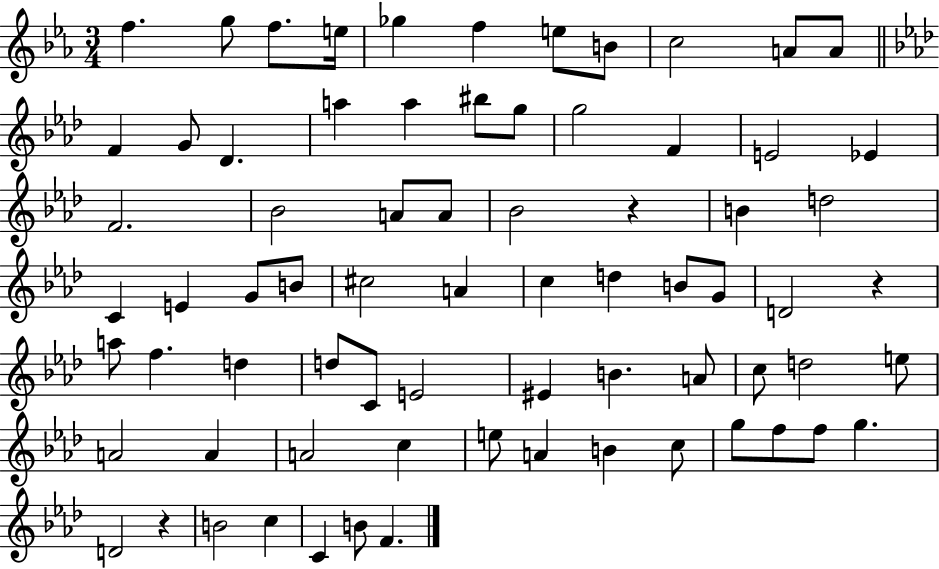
{
  \clef treble
  \numericTimeSignature
  \time 3/4
  \key ees \major
  f''4. g''8 f''8. e''16 | ges''4 f''4 e''8 b'8 | c''2 a'8 a'8 | \bar "||" \break \key f \minor f'4 g'8 des'4. | a''4 a''4 bis''8 g''8 | g''2 f'4 | e'2 ees'4 | \break f'2. | bes'2 a'8 a'8 | bes'2 r4 | b'4 d''2 | \break c'4 e'4 g'8 b'8 | cis''2 a'4 | c''4 d''4 b'8 g'8 | d'2 r4 | \break a''8 f''4. d''4 | d''8 c'8 e'2 | eis'4 b'4. a'8 | c''8 d''2 e''8 | \break a'2 a'4 | a'2 c''4 | e''8 a'4 b'4 c''8 | g''8 f''8 f''8 g''4. | \break d'2 r4 | b'2 c''4 | c'4 b'8 f'4. | \bar "|."
}